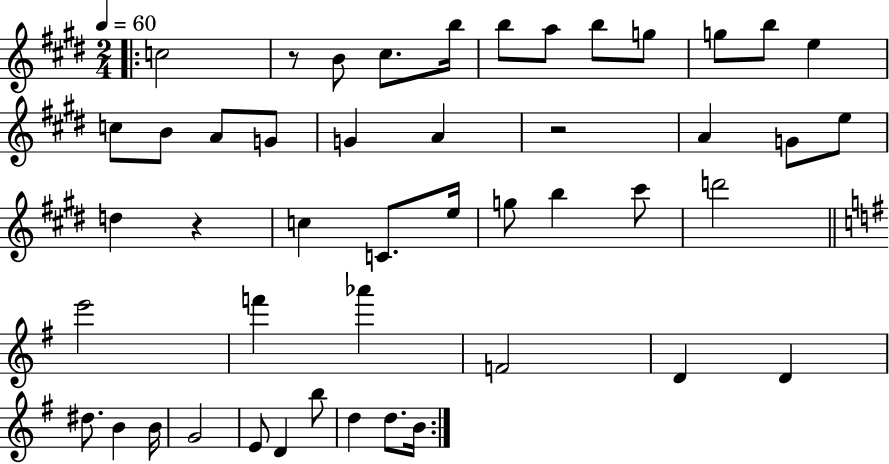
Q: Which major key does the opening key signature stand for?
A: E major